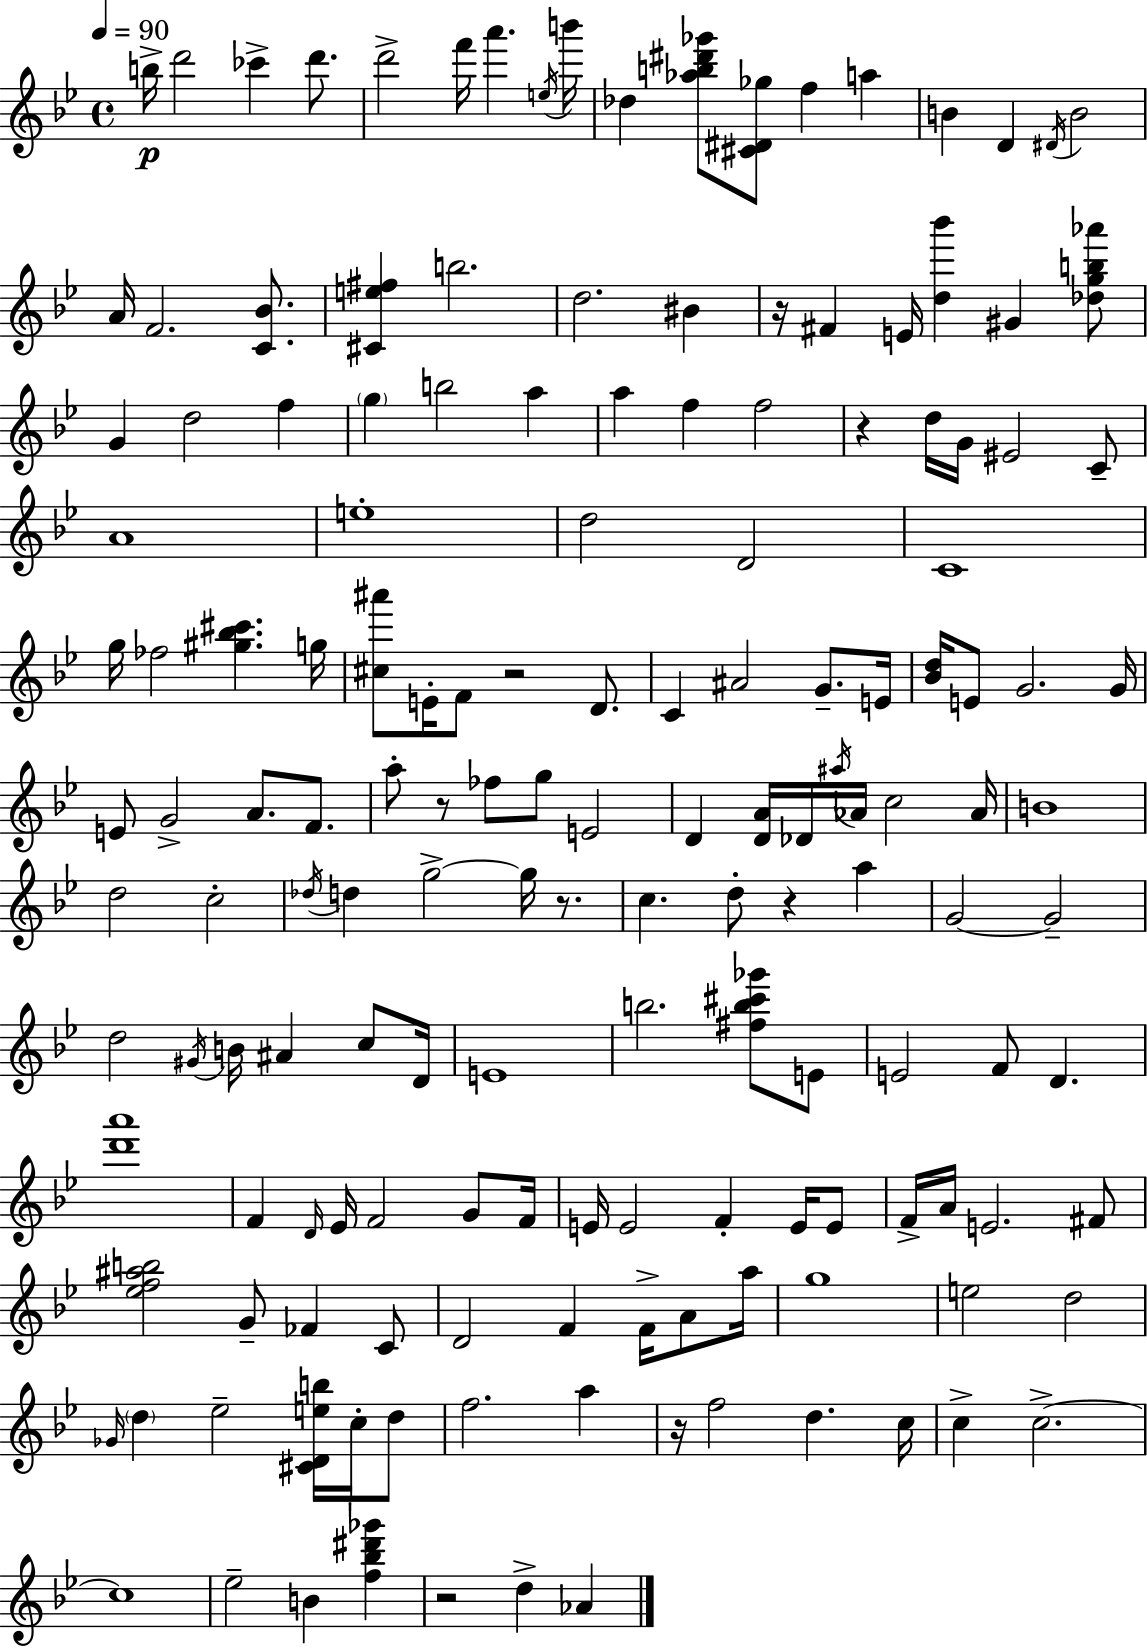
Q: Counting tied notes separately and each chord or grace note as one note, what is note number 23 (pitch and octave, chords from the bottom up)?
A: B5